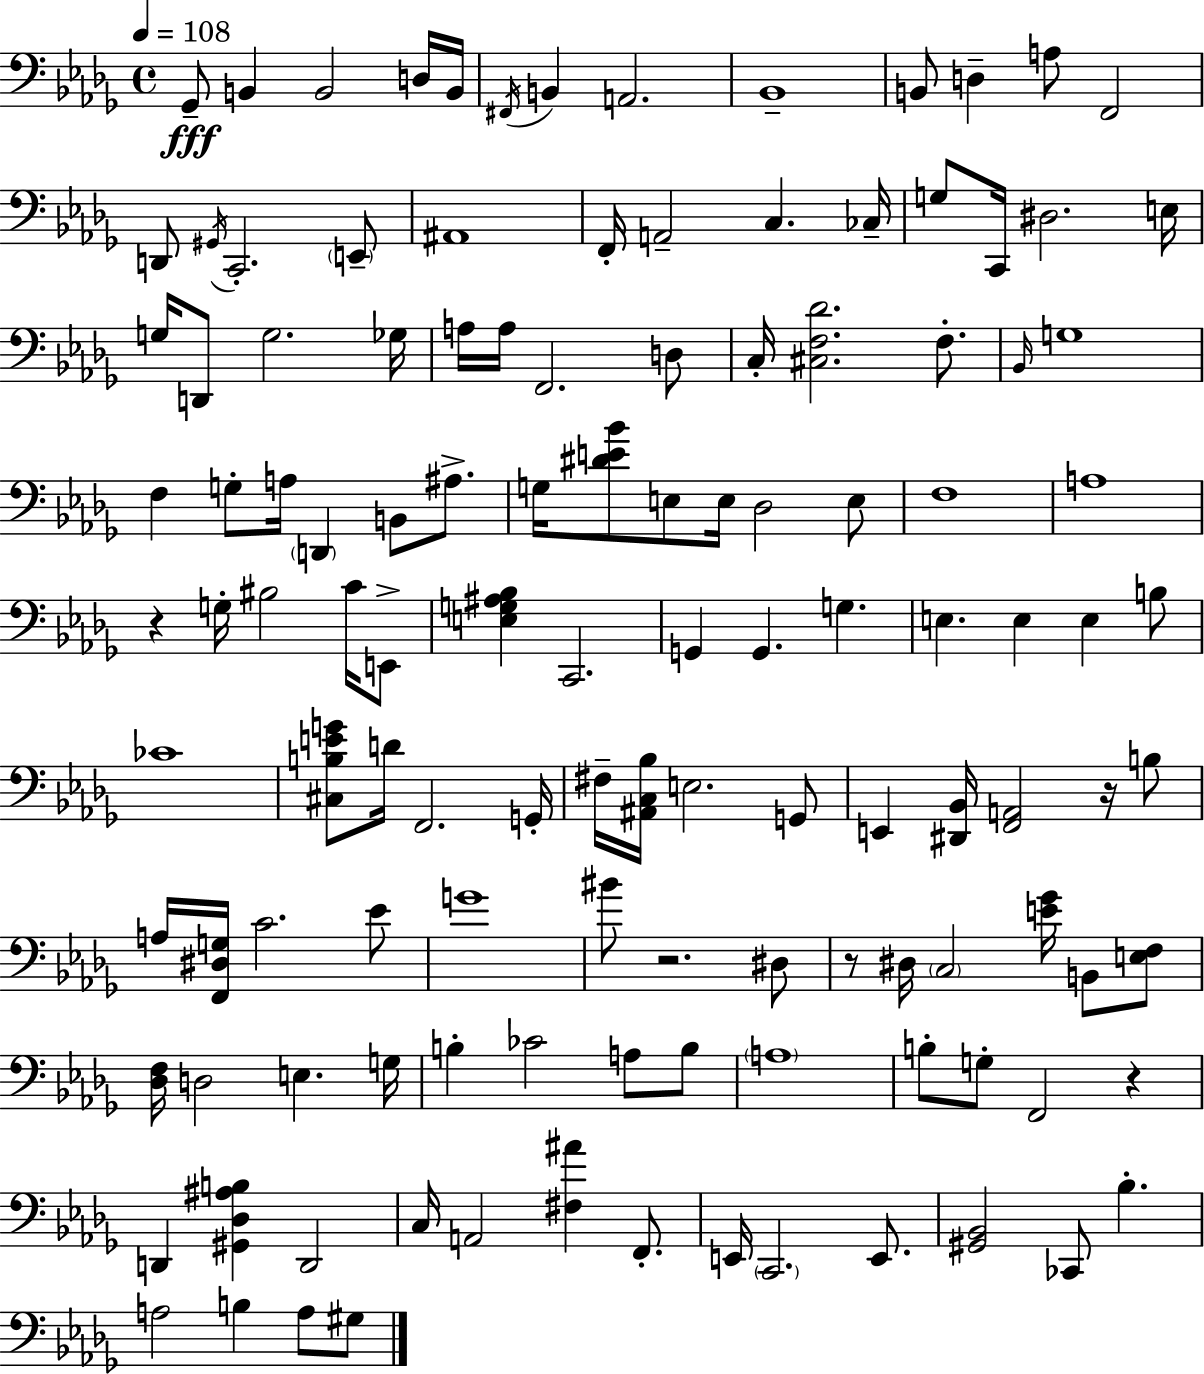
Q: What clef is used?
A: bass